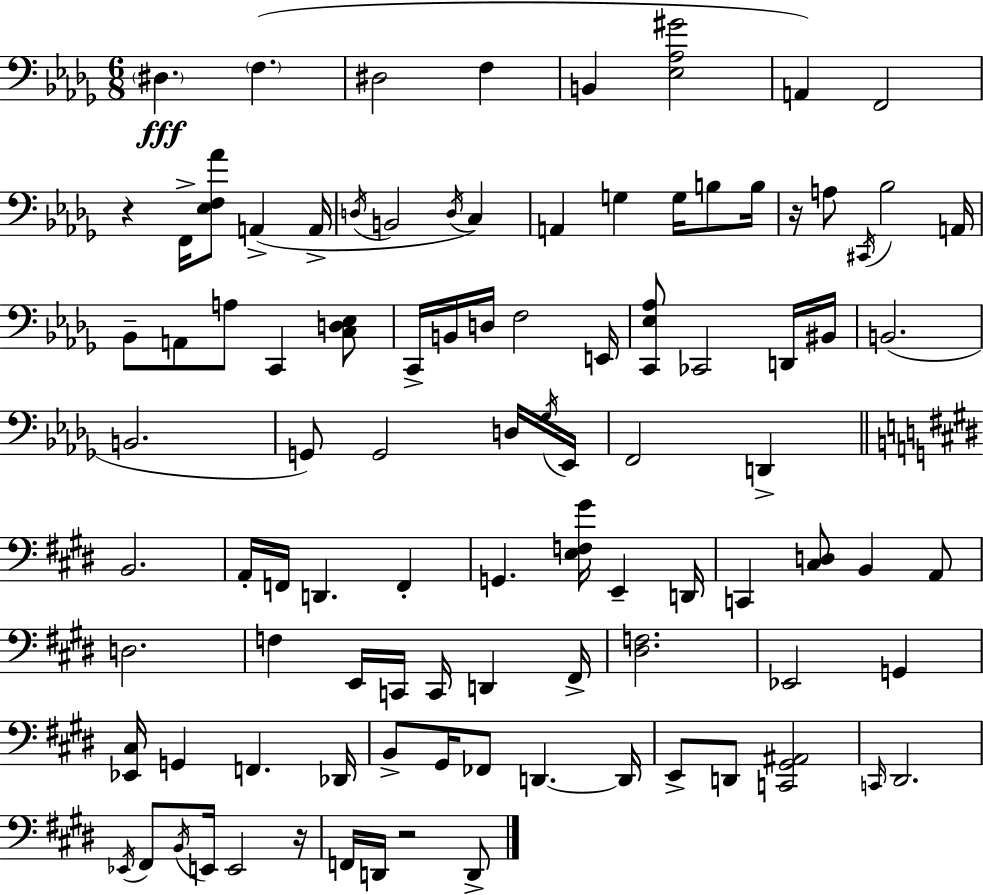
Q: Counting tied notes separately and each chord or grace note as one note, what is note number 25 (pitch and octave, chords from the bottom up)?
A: A2